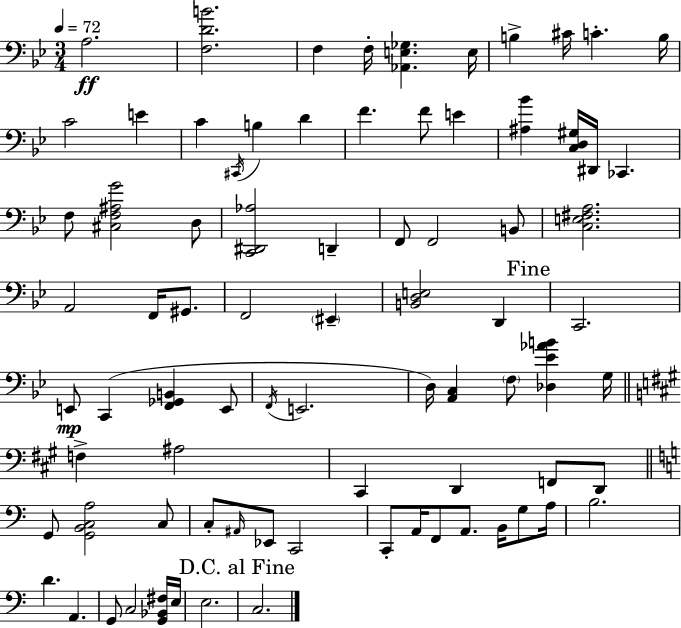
A3/h. [F3,D4,B4]/h. F3/q F3/s [Ab2,E3,Gb3]/q. E3/s B3/q C#4/s C4/q. B3/s C4/h E4/q C4/q {C#2/s} B3/q D4/q F4/q. F4/e E4/q [A#3,Bb4]/q [C3,D3,G#3]/s D#2/s Cb2/q. F3/e [C#3,F3,A#3,G4]/h D3/e [C2,D#2,Ab3]/h D2/q F2/e F2/h B2/e [C3,E3,F#3,A3]/h. A2/h F2/s G#2/e. F2/h E#2/q [B2,D3,E3]/h D2/q C2/h. E2/e C2/q [F2,Gb2,B2]/q E2/e {F2/s} E2/h. D3/s [A2,C3]/q F3/e [Db3,Eb4,Ab4,B4]/q G3/s F3/q A#3/h C#2/q D2/q F2/e D2/e G2/e [G2,B2,C3,A3]/h C3/e C3/e {A#2/s} Eb2/e C2/h C2/e A2/s F2/e A2/e. B2/s G3/e A3/s B3/h. D4/q. A2/q. G2/e C3/h [G2,Bb2,F#3]/s E3/s E3/h. C3/h.